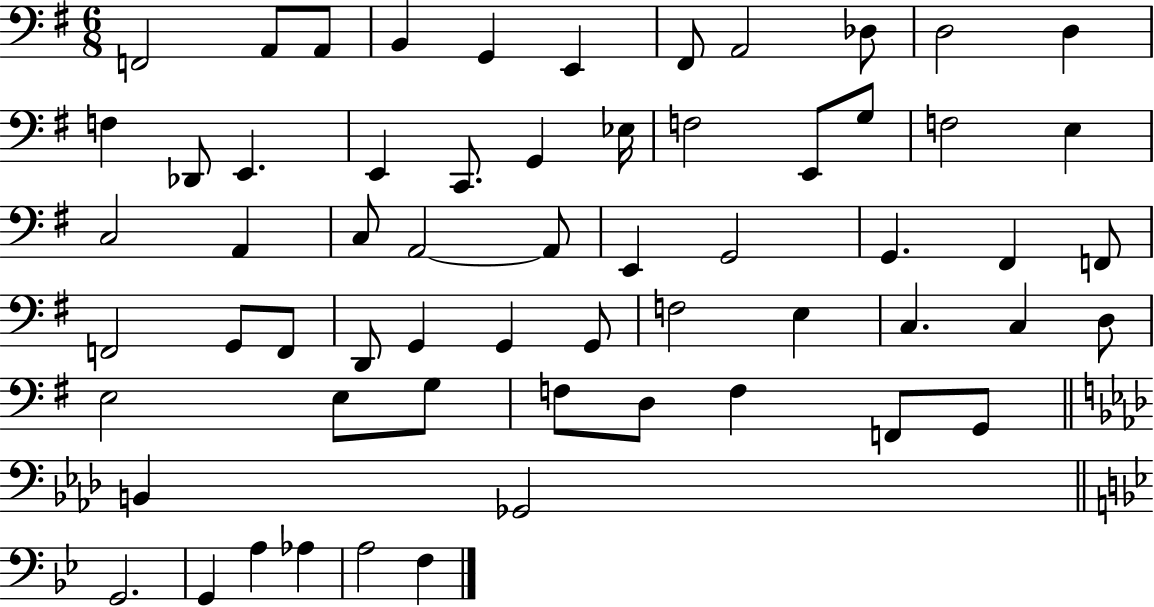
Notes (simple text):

F2/h A2/e A2/e B2/q G2/q E2/q F#2/e A2/h Db3/e D3/h D3/q F3/q Db2/e E2/q. E2/q C2/e. G2/q Eb3/s F3/h E2/e G3/e F3/h E3/q C3/h A2/q C3/e A2/h A2/e E2/q G2/h G2/q. F#2/q F2/e F2/h G2/e F2/e D2/e G2/q G2/q G2/e F3/h E3/q C3/q. C3/q D3/e E3/h E3/e G3/e F3/e D3/e F3/q F2/e G2/e B2/q Gb2/h G2/h. G2/q A3/q Ab3/q A3/h F3/q